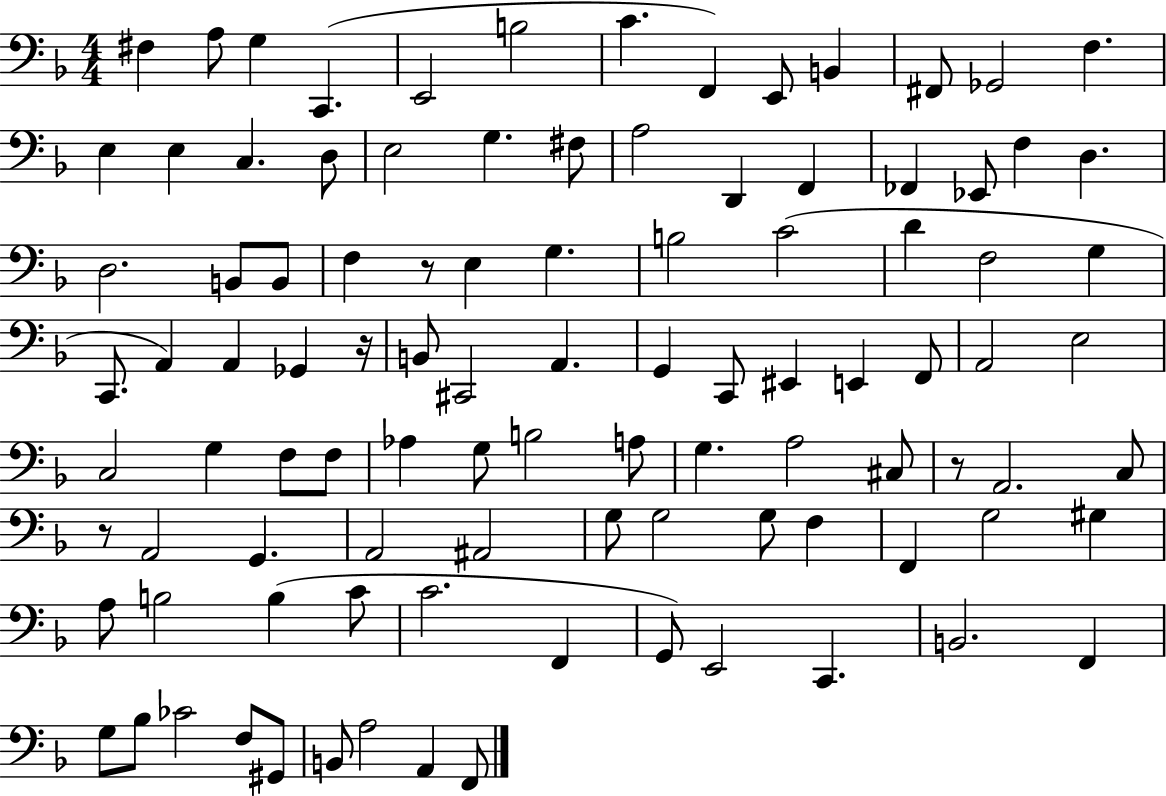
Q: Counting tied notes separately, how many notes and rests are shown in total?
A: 100